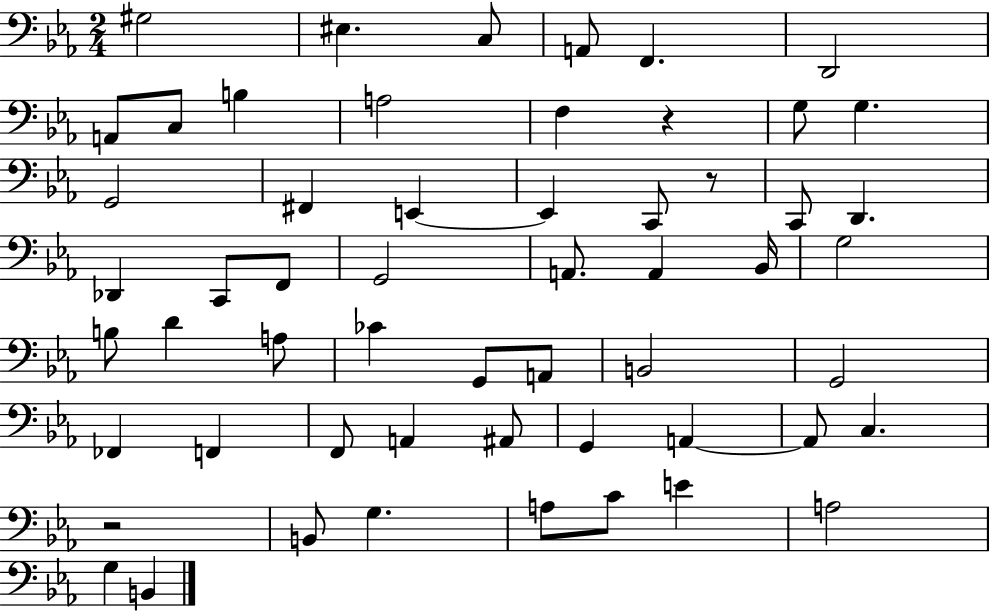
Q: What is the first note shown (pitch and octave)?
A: G#3